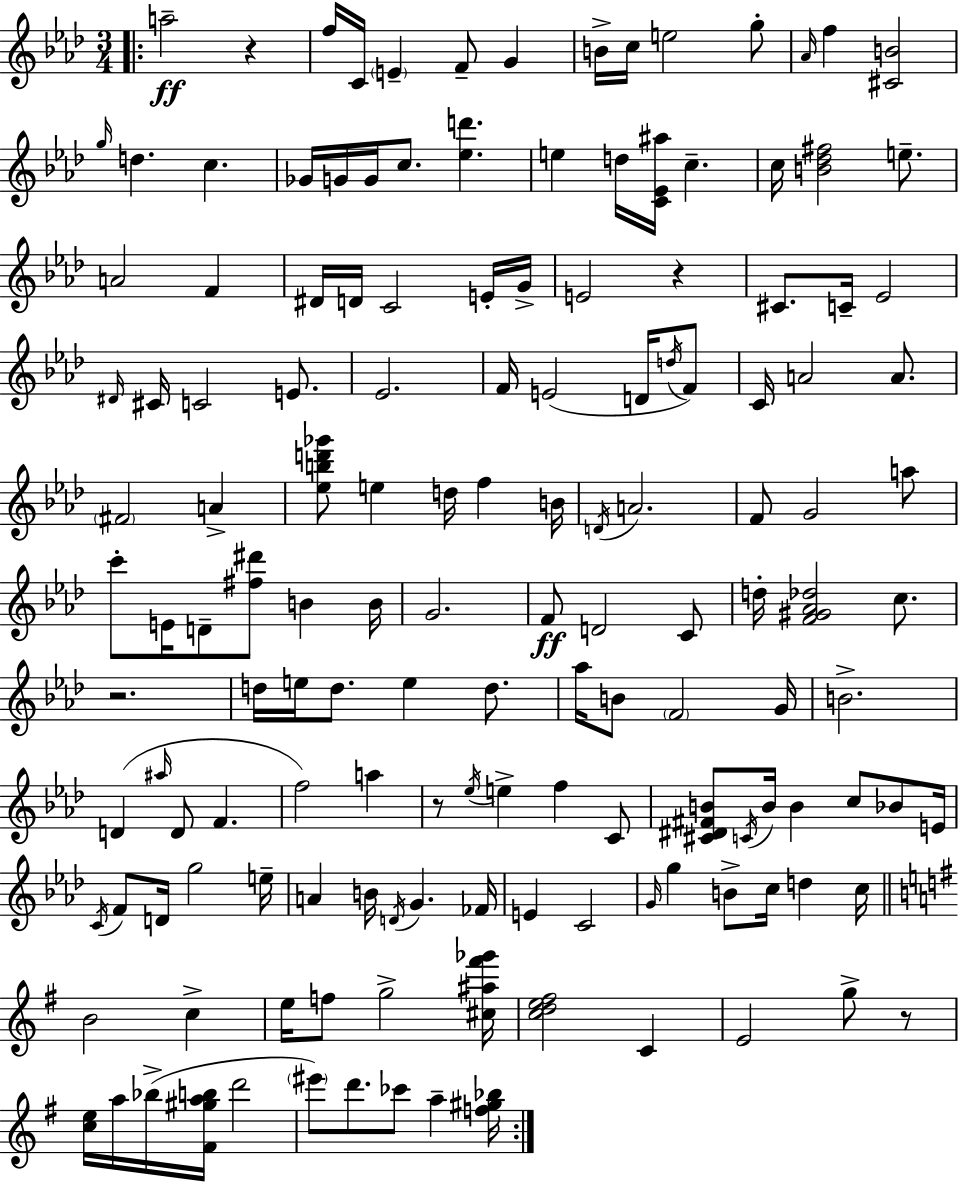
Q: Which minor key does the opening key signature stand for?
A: F minor